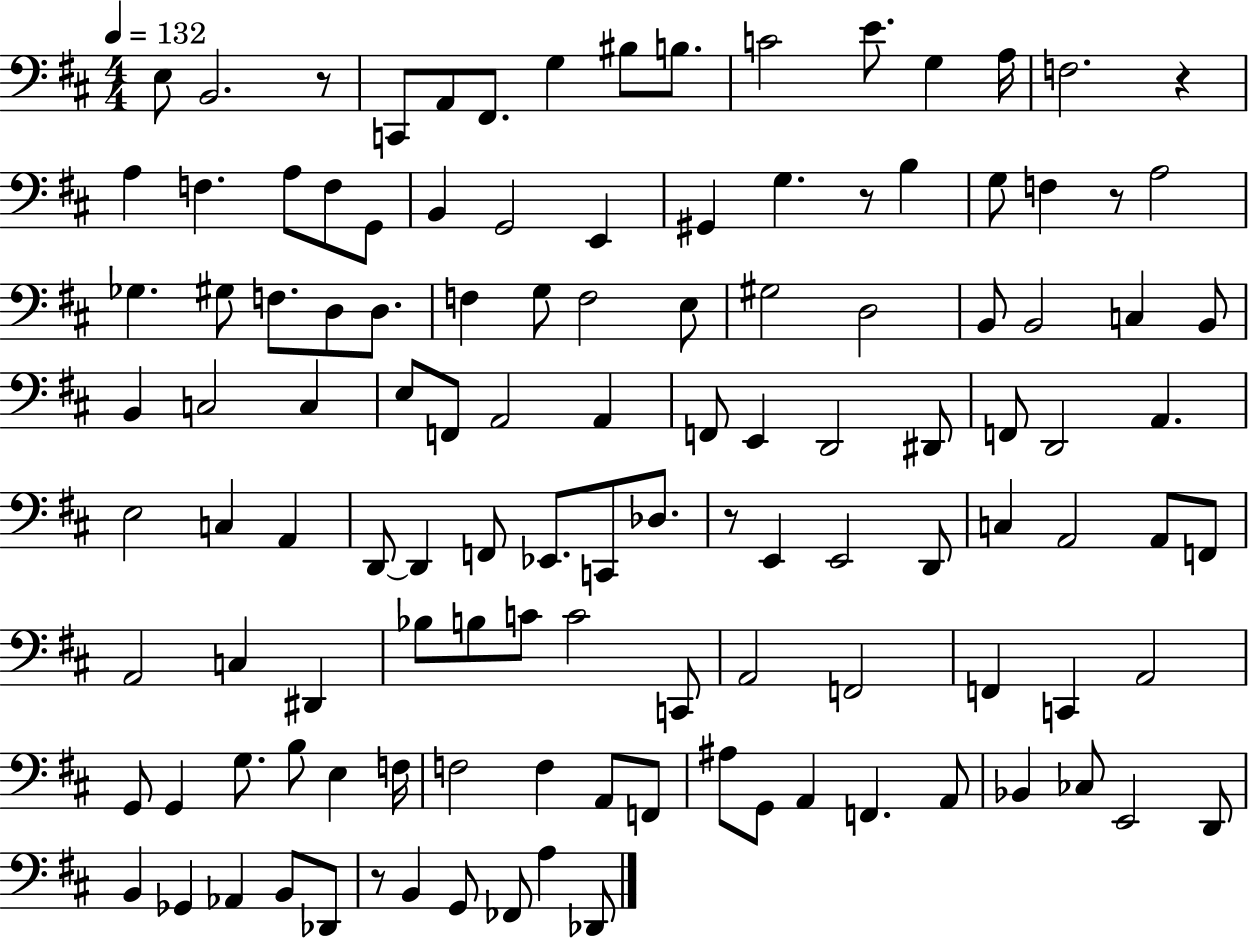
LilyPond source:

{
  \clef bass
  \numericTimeSignature
  \time 4/4
  \key d \major
  \tempo 4 = 132
  e8 b,2. r8 | c,8 a,8 fis,8. g4 bis8 b8. | c'2 e'8. g4 a16 | f2. r4 | \break a4 f4. a8 f8 g,8 | b,4 g,2 e,4 | gis,4 g4. r8 b4 | g8 f4 r8 a2 | \break ges4. gis8 f8. d8 d8. | f4 g8 f2 e8 | gis2 d2 | b,8 b,2 c4 b,8 | \break b,4 c2 c4 | e8 f,8 a,2 a,4 | f,8 e,4 d,2 dis,8 | f,8 d,2 a,4. | \break e2 c4 a,4 | d,8~ d,4 f,8 ees,8. c,8 des8. | r8 e,4 e,2 d,8 | c4 a,2 a,8 f,8 | \break a,2 c4 dis,4 | bes8 b8 c'8 c'2 c,8 | a,2 f,2 | f,4 c,4 a,2 | \break g,8 g,4 g8. b8 e4 f16 | f2 f4 a,8 f,8 | ais8 g,8 a,4 f,4. a,8 | bes,4 ces8 e,2 d,8 | \break b,4 ges,4 aes,4 b,8 des,8 | r8 b,4 g,8 fes,8 a4 des,8 | \bar "|."
}